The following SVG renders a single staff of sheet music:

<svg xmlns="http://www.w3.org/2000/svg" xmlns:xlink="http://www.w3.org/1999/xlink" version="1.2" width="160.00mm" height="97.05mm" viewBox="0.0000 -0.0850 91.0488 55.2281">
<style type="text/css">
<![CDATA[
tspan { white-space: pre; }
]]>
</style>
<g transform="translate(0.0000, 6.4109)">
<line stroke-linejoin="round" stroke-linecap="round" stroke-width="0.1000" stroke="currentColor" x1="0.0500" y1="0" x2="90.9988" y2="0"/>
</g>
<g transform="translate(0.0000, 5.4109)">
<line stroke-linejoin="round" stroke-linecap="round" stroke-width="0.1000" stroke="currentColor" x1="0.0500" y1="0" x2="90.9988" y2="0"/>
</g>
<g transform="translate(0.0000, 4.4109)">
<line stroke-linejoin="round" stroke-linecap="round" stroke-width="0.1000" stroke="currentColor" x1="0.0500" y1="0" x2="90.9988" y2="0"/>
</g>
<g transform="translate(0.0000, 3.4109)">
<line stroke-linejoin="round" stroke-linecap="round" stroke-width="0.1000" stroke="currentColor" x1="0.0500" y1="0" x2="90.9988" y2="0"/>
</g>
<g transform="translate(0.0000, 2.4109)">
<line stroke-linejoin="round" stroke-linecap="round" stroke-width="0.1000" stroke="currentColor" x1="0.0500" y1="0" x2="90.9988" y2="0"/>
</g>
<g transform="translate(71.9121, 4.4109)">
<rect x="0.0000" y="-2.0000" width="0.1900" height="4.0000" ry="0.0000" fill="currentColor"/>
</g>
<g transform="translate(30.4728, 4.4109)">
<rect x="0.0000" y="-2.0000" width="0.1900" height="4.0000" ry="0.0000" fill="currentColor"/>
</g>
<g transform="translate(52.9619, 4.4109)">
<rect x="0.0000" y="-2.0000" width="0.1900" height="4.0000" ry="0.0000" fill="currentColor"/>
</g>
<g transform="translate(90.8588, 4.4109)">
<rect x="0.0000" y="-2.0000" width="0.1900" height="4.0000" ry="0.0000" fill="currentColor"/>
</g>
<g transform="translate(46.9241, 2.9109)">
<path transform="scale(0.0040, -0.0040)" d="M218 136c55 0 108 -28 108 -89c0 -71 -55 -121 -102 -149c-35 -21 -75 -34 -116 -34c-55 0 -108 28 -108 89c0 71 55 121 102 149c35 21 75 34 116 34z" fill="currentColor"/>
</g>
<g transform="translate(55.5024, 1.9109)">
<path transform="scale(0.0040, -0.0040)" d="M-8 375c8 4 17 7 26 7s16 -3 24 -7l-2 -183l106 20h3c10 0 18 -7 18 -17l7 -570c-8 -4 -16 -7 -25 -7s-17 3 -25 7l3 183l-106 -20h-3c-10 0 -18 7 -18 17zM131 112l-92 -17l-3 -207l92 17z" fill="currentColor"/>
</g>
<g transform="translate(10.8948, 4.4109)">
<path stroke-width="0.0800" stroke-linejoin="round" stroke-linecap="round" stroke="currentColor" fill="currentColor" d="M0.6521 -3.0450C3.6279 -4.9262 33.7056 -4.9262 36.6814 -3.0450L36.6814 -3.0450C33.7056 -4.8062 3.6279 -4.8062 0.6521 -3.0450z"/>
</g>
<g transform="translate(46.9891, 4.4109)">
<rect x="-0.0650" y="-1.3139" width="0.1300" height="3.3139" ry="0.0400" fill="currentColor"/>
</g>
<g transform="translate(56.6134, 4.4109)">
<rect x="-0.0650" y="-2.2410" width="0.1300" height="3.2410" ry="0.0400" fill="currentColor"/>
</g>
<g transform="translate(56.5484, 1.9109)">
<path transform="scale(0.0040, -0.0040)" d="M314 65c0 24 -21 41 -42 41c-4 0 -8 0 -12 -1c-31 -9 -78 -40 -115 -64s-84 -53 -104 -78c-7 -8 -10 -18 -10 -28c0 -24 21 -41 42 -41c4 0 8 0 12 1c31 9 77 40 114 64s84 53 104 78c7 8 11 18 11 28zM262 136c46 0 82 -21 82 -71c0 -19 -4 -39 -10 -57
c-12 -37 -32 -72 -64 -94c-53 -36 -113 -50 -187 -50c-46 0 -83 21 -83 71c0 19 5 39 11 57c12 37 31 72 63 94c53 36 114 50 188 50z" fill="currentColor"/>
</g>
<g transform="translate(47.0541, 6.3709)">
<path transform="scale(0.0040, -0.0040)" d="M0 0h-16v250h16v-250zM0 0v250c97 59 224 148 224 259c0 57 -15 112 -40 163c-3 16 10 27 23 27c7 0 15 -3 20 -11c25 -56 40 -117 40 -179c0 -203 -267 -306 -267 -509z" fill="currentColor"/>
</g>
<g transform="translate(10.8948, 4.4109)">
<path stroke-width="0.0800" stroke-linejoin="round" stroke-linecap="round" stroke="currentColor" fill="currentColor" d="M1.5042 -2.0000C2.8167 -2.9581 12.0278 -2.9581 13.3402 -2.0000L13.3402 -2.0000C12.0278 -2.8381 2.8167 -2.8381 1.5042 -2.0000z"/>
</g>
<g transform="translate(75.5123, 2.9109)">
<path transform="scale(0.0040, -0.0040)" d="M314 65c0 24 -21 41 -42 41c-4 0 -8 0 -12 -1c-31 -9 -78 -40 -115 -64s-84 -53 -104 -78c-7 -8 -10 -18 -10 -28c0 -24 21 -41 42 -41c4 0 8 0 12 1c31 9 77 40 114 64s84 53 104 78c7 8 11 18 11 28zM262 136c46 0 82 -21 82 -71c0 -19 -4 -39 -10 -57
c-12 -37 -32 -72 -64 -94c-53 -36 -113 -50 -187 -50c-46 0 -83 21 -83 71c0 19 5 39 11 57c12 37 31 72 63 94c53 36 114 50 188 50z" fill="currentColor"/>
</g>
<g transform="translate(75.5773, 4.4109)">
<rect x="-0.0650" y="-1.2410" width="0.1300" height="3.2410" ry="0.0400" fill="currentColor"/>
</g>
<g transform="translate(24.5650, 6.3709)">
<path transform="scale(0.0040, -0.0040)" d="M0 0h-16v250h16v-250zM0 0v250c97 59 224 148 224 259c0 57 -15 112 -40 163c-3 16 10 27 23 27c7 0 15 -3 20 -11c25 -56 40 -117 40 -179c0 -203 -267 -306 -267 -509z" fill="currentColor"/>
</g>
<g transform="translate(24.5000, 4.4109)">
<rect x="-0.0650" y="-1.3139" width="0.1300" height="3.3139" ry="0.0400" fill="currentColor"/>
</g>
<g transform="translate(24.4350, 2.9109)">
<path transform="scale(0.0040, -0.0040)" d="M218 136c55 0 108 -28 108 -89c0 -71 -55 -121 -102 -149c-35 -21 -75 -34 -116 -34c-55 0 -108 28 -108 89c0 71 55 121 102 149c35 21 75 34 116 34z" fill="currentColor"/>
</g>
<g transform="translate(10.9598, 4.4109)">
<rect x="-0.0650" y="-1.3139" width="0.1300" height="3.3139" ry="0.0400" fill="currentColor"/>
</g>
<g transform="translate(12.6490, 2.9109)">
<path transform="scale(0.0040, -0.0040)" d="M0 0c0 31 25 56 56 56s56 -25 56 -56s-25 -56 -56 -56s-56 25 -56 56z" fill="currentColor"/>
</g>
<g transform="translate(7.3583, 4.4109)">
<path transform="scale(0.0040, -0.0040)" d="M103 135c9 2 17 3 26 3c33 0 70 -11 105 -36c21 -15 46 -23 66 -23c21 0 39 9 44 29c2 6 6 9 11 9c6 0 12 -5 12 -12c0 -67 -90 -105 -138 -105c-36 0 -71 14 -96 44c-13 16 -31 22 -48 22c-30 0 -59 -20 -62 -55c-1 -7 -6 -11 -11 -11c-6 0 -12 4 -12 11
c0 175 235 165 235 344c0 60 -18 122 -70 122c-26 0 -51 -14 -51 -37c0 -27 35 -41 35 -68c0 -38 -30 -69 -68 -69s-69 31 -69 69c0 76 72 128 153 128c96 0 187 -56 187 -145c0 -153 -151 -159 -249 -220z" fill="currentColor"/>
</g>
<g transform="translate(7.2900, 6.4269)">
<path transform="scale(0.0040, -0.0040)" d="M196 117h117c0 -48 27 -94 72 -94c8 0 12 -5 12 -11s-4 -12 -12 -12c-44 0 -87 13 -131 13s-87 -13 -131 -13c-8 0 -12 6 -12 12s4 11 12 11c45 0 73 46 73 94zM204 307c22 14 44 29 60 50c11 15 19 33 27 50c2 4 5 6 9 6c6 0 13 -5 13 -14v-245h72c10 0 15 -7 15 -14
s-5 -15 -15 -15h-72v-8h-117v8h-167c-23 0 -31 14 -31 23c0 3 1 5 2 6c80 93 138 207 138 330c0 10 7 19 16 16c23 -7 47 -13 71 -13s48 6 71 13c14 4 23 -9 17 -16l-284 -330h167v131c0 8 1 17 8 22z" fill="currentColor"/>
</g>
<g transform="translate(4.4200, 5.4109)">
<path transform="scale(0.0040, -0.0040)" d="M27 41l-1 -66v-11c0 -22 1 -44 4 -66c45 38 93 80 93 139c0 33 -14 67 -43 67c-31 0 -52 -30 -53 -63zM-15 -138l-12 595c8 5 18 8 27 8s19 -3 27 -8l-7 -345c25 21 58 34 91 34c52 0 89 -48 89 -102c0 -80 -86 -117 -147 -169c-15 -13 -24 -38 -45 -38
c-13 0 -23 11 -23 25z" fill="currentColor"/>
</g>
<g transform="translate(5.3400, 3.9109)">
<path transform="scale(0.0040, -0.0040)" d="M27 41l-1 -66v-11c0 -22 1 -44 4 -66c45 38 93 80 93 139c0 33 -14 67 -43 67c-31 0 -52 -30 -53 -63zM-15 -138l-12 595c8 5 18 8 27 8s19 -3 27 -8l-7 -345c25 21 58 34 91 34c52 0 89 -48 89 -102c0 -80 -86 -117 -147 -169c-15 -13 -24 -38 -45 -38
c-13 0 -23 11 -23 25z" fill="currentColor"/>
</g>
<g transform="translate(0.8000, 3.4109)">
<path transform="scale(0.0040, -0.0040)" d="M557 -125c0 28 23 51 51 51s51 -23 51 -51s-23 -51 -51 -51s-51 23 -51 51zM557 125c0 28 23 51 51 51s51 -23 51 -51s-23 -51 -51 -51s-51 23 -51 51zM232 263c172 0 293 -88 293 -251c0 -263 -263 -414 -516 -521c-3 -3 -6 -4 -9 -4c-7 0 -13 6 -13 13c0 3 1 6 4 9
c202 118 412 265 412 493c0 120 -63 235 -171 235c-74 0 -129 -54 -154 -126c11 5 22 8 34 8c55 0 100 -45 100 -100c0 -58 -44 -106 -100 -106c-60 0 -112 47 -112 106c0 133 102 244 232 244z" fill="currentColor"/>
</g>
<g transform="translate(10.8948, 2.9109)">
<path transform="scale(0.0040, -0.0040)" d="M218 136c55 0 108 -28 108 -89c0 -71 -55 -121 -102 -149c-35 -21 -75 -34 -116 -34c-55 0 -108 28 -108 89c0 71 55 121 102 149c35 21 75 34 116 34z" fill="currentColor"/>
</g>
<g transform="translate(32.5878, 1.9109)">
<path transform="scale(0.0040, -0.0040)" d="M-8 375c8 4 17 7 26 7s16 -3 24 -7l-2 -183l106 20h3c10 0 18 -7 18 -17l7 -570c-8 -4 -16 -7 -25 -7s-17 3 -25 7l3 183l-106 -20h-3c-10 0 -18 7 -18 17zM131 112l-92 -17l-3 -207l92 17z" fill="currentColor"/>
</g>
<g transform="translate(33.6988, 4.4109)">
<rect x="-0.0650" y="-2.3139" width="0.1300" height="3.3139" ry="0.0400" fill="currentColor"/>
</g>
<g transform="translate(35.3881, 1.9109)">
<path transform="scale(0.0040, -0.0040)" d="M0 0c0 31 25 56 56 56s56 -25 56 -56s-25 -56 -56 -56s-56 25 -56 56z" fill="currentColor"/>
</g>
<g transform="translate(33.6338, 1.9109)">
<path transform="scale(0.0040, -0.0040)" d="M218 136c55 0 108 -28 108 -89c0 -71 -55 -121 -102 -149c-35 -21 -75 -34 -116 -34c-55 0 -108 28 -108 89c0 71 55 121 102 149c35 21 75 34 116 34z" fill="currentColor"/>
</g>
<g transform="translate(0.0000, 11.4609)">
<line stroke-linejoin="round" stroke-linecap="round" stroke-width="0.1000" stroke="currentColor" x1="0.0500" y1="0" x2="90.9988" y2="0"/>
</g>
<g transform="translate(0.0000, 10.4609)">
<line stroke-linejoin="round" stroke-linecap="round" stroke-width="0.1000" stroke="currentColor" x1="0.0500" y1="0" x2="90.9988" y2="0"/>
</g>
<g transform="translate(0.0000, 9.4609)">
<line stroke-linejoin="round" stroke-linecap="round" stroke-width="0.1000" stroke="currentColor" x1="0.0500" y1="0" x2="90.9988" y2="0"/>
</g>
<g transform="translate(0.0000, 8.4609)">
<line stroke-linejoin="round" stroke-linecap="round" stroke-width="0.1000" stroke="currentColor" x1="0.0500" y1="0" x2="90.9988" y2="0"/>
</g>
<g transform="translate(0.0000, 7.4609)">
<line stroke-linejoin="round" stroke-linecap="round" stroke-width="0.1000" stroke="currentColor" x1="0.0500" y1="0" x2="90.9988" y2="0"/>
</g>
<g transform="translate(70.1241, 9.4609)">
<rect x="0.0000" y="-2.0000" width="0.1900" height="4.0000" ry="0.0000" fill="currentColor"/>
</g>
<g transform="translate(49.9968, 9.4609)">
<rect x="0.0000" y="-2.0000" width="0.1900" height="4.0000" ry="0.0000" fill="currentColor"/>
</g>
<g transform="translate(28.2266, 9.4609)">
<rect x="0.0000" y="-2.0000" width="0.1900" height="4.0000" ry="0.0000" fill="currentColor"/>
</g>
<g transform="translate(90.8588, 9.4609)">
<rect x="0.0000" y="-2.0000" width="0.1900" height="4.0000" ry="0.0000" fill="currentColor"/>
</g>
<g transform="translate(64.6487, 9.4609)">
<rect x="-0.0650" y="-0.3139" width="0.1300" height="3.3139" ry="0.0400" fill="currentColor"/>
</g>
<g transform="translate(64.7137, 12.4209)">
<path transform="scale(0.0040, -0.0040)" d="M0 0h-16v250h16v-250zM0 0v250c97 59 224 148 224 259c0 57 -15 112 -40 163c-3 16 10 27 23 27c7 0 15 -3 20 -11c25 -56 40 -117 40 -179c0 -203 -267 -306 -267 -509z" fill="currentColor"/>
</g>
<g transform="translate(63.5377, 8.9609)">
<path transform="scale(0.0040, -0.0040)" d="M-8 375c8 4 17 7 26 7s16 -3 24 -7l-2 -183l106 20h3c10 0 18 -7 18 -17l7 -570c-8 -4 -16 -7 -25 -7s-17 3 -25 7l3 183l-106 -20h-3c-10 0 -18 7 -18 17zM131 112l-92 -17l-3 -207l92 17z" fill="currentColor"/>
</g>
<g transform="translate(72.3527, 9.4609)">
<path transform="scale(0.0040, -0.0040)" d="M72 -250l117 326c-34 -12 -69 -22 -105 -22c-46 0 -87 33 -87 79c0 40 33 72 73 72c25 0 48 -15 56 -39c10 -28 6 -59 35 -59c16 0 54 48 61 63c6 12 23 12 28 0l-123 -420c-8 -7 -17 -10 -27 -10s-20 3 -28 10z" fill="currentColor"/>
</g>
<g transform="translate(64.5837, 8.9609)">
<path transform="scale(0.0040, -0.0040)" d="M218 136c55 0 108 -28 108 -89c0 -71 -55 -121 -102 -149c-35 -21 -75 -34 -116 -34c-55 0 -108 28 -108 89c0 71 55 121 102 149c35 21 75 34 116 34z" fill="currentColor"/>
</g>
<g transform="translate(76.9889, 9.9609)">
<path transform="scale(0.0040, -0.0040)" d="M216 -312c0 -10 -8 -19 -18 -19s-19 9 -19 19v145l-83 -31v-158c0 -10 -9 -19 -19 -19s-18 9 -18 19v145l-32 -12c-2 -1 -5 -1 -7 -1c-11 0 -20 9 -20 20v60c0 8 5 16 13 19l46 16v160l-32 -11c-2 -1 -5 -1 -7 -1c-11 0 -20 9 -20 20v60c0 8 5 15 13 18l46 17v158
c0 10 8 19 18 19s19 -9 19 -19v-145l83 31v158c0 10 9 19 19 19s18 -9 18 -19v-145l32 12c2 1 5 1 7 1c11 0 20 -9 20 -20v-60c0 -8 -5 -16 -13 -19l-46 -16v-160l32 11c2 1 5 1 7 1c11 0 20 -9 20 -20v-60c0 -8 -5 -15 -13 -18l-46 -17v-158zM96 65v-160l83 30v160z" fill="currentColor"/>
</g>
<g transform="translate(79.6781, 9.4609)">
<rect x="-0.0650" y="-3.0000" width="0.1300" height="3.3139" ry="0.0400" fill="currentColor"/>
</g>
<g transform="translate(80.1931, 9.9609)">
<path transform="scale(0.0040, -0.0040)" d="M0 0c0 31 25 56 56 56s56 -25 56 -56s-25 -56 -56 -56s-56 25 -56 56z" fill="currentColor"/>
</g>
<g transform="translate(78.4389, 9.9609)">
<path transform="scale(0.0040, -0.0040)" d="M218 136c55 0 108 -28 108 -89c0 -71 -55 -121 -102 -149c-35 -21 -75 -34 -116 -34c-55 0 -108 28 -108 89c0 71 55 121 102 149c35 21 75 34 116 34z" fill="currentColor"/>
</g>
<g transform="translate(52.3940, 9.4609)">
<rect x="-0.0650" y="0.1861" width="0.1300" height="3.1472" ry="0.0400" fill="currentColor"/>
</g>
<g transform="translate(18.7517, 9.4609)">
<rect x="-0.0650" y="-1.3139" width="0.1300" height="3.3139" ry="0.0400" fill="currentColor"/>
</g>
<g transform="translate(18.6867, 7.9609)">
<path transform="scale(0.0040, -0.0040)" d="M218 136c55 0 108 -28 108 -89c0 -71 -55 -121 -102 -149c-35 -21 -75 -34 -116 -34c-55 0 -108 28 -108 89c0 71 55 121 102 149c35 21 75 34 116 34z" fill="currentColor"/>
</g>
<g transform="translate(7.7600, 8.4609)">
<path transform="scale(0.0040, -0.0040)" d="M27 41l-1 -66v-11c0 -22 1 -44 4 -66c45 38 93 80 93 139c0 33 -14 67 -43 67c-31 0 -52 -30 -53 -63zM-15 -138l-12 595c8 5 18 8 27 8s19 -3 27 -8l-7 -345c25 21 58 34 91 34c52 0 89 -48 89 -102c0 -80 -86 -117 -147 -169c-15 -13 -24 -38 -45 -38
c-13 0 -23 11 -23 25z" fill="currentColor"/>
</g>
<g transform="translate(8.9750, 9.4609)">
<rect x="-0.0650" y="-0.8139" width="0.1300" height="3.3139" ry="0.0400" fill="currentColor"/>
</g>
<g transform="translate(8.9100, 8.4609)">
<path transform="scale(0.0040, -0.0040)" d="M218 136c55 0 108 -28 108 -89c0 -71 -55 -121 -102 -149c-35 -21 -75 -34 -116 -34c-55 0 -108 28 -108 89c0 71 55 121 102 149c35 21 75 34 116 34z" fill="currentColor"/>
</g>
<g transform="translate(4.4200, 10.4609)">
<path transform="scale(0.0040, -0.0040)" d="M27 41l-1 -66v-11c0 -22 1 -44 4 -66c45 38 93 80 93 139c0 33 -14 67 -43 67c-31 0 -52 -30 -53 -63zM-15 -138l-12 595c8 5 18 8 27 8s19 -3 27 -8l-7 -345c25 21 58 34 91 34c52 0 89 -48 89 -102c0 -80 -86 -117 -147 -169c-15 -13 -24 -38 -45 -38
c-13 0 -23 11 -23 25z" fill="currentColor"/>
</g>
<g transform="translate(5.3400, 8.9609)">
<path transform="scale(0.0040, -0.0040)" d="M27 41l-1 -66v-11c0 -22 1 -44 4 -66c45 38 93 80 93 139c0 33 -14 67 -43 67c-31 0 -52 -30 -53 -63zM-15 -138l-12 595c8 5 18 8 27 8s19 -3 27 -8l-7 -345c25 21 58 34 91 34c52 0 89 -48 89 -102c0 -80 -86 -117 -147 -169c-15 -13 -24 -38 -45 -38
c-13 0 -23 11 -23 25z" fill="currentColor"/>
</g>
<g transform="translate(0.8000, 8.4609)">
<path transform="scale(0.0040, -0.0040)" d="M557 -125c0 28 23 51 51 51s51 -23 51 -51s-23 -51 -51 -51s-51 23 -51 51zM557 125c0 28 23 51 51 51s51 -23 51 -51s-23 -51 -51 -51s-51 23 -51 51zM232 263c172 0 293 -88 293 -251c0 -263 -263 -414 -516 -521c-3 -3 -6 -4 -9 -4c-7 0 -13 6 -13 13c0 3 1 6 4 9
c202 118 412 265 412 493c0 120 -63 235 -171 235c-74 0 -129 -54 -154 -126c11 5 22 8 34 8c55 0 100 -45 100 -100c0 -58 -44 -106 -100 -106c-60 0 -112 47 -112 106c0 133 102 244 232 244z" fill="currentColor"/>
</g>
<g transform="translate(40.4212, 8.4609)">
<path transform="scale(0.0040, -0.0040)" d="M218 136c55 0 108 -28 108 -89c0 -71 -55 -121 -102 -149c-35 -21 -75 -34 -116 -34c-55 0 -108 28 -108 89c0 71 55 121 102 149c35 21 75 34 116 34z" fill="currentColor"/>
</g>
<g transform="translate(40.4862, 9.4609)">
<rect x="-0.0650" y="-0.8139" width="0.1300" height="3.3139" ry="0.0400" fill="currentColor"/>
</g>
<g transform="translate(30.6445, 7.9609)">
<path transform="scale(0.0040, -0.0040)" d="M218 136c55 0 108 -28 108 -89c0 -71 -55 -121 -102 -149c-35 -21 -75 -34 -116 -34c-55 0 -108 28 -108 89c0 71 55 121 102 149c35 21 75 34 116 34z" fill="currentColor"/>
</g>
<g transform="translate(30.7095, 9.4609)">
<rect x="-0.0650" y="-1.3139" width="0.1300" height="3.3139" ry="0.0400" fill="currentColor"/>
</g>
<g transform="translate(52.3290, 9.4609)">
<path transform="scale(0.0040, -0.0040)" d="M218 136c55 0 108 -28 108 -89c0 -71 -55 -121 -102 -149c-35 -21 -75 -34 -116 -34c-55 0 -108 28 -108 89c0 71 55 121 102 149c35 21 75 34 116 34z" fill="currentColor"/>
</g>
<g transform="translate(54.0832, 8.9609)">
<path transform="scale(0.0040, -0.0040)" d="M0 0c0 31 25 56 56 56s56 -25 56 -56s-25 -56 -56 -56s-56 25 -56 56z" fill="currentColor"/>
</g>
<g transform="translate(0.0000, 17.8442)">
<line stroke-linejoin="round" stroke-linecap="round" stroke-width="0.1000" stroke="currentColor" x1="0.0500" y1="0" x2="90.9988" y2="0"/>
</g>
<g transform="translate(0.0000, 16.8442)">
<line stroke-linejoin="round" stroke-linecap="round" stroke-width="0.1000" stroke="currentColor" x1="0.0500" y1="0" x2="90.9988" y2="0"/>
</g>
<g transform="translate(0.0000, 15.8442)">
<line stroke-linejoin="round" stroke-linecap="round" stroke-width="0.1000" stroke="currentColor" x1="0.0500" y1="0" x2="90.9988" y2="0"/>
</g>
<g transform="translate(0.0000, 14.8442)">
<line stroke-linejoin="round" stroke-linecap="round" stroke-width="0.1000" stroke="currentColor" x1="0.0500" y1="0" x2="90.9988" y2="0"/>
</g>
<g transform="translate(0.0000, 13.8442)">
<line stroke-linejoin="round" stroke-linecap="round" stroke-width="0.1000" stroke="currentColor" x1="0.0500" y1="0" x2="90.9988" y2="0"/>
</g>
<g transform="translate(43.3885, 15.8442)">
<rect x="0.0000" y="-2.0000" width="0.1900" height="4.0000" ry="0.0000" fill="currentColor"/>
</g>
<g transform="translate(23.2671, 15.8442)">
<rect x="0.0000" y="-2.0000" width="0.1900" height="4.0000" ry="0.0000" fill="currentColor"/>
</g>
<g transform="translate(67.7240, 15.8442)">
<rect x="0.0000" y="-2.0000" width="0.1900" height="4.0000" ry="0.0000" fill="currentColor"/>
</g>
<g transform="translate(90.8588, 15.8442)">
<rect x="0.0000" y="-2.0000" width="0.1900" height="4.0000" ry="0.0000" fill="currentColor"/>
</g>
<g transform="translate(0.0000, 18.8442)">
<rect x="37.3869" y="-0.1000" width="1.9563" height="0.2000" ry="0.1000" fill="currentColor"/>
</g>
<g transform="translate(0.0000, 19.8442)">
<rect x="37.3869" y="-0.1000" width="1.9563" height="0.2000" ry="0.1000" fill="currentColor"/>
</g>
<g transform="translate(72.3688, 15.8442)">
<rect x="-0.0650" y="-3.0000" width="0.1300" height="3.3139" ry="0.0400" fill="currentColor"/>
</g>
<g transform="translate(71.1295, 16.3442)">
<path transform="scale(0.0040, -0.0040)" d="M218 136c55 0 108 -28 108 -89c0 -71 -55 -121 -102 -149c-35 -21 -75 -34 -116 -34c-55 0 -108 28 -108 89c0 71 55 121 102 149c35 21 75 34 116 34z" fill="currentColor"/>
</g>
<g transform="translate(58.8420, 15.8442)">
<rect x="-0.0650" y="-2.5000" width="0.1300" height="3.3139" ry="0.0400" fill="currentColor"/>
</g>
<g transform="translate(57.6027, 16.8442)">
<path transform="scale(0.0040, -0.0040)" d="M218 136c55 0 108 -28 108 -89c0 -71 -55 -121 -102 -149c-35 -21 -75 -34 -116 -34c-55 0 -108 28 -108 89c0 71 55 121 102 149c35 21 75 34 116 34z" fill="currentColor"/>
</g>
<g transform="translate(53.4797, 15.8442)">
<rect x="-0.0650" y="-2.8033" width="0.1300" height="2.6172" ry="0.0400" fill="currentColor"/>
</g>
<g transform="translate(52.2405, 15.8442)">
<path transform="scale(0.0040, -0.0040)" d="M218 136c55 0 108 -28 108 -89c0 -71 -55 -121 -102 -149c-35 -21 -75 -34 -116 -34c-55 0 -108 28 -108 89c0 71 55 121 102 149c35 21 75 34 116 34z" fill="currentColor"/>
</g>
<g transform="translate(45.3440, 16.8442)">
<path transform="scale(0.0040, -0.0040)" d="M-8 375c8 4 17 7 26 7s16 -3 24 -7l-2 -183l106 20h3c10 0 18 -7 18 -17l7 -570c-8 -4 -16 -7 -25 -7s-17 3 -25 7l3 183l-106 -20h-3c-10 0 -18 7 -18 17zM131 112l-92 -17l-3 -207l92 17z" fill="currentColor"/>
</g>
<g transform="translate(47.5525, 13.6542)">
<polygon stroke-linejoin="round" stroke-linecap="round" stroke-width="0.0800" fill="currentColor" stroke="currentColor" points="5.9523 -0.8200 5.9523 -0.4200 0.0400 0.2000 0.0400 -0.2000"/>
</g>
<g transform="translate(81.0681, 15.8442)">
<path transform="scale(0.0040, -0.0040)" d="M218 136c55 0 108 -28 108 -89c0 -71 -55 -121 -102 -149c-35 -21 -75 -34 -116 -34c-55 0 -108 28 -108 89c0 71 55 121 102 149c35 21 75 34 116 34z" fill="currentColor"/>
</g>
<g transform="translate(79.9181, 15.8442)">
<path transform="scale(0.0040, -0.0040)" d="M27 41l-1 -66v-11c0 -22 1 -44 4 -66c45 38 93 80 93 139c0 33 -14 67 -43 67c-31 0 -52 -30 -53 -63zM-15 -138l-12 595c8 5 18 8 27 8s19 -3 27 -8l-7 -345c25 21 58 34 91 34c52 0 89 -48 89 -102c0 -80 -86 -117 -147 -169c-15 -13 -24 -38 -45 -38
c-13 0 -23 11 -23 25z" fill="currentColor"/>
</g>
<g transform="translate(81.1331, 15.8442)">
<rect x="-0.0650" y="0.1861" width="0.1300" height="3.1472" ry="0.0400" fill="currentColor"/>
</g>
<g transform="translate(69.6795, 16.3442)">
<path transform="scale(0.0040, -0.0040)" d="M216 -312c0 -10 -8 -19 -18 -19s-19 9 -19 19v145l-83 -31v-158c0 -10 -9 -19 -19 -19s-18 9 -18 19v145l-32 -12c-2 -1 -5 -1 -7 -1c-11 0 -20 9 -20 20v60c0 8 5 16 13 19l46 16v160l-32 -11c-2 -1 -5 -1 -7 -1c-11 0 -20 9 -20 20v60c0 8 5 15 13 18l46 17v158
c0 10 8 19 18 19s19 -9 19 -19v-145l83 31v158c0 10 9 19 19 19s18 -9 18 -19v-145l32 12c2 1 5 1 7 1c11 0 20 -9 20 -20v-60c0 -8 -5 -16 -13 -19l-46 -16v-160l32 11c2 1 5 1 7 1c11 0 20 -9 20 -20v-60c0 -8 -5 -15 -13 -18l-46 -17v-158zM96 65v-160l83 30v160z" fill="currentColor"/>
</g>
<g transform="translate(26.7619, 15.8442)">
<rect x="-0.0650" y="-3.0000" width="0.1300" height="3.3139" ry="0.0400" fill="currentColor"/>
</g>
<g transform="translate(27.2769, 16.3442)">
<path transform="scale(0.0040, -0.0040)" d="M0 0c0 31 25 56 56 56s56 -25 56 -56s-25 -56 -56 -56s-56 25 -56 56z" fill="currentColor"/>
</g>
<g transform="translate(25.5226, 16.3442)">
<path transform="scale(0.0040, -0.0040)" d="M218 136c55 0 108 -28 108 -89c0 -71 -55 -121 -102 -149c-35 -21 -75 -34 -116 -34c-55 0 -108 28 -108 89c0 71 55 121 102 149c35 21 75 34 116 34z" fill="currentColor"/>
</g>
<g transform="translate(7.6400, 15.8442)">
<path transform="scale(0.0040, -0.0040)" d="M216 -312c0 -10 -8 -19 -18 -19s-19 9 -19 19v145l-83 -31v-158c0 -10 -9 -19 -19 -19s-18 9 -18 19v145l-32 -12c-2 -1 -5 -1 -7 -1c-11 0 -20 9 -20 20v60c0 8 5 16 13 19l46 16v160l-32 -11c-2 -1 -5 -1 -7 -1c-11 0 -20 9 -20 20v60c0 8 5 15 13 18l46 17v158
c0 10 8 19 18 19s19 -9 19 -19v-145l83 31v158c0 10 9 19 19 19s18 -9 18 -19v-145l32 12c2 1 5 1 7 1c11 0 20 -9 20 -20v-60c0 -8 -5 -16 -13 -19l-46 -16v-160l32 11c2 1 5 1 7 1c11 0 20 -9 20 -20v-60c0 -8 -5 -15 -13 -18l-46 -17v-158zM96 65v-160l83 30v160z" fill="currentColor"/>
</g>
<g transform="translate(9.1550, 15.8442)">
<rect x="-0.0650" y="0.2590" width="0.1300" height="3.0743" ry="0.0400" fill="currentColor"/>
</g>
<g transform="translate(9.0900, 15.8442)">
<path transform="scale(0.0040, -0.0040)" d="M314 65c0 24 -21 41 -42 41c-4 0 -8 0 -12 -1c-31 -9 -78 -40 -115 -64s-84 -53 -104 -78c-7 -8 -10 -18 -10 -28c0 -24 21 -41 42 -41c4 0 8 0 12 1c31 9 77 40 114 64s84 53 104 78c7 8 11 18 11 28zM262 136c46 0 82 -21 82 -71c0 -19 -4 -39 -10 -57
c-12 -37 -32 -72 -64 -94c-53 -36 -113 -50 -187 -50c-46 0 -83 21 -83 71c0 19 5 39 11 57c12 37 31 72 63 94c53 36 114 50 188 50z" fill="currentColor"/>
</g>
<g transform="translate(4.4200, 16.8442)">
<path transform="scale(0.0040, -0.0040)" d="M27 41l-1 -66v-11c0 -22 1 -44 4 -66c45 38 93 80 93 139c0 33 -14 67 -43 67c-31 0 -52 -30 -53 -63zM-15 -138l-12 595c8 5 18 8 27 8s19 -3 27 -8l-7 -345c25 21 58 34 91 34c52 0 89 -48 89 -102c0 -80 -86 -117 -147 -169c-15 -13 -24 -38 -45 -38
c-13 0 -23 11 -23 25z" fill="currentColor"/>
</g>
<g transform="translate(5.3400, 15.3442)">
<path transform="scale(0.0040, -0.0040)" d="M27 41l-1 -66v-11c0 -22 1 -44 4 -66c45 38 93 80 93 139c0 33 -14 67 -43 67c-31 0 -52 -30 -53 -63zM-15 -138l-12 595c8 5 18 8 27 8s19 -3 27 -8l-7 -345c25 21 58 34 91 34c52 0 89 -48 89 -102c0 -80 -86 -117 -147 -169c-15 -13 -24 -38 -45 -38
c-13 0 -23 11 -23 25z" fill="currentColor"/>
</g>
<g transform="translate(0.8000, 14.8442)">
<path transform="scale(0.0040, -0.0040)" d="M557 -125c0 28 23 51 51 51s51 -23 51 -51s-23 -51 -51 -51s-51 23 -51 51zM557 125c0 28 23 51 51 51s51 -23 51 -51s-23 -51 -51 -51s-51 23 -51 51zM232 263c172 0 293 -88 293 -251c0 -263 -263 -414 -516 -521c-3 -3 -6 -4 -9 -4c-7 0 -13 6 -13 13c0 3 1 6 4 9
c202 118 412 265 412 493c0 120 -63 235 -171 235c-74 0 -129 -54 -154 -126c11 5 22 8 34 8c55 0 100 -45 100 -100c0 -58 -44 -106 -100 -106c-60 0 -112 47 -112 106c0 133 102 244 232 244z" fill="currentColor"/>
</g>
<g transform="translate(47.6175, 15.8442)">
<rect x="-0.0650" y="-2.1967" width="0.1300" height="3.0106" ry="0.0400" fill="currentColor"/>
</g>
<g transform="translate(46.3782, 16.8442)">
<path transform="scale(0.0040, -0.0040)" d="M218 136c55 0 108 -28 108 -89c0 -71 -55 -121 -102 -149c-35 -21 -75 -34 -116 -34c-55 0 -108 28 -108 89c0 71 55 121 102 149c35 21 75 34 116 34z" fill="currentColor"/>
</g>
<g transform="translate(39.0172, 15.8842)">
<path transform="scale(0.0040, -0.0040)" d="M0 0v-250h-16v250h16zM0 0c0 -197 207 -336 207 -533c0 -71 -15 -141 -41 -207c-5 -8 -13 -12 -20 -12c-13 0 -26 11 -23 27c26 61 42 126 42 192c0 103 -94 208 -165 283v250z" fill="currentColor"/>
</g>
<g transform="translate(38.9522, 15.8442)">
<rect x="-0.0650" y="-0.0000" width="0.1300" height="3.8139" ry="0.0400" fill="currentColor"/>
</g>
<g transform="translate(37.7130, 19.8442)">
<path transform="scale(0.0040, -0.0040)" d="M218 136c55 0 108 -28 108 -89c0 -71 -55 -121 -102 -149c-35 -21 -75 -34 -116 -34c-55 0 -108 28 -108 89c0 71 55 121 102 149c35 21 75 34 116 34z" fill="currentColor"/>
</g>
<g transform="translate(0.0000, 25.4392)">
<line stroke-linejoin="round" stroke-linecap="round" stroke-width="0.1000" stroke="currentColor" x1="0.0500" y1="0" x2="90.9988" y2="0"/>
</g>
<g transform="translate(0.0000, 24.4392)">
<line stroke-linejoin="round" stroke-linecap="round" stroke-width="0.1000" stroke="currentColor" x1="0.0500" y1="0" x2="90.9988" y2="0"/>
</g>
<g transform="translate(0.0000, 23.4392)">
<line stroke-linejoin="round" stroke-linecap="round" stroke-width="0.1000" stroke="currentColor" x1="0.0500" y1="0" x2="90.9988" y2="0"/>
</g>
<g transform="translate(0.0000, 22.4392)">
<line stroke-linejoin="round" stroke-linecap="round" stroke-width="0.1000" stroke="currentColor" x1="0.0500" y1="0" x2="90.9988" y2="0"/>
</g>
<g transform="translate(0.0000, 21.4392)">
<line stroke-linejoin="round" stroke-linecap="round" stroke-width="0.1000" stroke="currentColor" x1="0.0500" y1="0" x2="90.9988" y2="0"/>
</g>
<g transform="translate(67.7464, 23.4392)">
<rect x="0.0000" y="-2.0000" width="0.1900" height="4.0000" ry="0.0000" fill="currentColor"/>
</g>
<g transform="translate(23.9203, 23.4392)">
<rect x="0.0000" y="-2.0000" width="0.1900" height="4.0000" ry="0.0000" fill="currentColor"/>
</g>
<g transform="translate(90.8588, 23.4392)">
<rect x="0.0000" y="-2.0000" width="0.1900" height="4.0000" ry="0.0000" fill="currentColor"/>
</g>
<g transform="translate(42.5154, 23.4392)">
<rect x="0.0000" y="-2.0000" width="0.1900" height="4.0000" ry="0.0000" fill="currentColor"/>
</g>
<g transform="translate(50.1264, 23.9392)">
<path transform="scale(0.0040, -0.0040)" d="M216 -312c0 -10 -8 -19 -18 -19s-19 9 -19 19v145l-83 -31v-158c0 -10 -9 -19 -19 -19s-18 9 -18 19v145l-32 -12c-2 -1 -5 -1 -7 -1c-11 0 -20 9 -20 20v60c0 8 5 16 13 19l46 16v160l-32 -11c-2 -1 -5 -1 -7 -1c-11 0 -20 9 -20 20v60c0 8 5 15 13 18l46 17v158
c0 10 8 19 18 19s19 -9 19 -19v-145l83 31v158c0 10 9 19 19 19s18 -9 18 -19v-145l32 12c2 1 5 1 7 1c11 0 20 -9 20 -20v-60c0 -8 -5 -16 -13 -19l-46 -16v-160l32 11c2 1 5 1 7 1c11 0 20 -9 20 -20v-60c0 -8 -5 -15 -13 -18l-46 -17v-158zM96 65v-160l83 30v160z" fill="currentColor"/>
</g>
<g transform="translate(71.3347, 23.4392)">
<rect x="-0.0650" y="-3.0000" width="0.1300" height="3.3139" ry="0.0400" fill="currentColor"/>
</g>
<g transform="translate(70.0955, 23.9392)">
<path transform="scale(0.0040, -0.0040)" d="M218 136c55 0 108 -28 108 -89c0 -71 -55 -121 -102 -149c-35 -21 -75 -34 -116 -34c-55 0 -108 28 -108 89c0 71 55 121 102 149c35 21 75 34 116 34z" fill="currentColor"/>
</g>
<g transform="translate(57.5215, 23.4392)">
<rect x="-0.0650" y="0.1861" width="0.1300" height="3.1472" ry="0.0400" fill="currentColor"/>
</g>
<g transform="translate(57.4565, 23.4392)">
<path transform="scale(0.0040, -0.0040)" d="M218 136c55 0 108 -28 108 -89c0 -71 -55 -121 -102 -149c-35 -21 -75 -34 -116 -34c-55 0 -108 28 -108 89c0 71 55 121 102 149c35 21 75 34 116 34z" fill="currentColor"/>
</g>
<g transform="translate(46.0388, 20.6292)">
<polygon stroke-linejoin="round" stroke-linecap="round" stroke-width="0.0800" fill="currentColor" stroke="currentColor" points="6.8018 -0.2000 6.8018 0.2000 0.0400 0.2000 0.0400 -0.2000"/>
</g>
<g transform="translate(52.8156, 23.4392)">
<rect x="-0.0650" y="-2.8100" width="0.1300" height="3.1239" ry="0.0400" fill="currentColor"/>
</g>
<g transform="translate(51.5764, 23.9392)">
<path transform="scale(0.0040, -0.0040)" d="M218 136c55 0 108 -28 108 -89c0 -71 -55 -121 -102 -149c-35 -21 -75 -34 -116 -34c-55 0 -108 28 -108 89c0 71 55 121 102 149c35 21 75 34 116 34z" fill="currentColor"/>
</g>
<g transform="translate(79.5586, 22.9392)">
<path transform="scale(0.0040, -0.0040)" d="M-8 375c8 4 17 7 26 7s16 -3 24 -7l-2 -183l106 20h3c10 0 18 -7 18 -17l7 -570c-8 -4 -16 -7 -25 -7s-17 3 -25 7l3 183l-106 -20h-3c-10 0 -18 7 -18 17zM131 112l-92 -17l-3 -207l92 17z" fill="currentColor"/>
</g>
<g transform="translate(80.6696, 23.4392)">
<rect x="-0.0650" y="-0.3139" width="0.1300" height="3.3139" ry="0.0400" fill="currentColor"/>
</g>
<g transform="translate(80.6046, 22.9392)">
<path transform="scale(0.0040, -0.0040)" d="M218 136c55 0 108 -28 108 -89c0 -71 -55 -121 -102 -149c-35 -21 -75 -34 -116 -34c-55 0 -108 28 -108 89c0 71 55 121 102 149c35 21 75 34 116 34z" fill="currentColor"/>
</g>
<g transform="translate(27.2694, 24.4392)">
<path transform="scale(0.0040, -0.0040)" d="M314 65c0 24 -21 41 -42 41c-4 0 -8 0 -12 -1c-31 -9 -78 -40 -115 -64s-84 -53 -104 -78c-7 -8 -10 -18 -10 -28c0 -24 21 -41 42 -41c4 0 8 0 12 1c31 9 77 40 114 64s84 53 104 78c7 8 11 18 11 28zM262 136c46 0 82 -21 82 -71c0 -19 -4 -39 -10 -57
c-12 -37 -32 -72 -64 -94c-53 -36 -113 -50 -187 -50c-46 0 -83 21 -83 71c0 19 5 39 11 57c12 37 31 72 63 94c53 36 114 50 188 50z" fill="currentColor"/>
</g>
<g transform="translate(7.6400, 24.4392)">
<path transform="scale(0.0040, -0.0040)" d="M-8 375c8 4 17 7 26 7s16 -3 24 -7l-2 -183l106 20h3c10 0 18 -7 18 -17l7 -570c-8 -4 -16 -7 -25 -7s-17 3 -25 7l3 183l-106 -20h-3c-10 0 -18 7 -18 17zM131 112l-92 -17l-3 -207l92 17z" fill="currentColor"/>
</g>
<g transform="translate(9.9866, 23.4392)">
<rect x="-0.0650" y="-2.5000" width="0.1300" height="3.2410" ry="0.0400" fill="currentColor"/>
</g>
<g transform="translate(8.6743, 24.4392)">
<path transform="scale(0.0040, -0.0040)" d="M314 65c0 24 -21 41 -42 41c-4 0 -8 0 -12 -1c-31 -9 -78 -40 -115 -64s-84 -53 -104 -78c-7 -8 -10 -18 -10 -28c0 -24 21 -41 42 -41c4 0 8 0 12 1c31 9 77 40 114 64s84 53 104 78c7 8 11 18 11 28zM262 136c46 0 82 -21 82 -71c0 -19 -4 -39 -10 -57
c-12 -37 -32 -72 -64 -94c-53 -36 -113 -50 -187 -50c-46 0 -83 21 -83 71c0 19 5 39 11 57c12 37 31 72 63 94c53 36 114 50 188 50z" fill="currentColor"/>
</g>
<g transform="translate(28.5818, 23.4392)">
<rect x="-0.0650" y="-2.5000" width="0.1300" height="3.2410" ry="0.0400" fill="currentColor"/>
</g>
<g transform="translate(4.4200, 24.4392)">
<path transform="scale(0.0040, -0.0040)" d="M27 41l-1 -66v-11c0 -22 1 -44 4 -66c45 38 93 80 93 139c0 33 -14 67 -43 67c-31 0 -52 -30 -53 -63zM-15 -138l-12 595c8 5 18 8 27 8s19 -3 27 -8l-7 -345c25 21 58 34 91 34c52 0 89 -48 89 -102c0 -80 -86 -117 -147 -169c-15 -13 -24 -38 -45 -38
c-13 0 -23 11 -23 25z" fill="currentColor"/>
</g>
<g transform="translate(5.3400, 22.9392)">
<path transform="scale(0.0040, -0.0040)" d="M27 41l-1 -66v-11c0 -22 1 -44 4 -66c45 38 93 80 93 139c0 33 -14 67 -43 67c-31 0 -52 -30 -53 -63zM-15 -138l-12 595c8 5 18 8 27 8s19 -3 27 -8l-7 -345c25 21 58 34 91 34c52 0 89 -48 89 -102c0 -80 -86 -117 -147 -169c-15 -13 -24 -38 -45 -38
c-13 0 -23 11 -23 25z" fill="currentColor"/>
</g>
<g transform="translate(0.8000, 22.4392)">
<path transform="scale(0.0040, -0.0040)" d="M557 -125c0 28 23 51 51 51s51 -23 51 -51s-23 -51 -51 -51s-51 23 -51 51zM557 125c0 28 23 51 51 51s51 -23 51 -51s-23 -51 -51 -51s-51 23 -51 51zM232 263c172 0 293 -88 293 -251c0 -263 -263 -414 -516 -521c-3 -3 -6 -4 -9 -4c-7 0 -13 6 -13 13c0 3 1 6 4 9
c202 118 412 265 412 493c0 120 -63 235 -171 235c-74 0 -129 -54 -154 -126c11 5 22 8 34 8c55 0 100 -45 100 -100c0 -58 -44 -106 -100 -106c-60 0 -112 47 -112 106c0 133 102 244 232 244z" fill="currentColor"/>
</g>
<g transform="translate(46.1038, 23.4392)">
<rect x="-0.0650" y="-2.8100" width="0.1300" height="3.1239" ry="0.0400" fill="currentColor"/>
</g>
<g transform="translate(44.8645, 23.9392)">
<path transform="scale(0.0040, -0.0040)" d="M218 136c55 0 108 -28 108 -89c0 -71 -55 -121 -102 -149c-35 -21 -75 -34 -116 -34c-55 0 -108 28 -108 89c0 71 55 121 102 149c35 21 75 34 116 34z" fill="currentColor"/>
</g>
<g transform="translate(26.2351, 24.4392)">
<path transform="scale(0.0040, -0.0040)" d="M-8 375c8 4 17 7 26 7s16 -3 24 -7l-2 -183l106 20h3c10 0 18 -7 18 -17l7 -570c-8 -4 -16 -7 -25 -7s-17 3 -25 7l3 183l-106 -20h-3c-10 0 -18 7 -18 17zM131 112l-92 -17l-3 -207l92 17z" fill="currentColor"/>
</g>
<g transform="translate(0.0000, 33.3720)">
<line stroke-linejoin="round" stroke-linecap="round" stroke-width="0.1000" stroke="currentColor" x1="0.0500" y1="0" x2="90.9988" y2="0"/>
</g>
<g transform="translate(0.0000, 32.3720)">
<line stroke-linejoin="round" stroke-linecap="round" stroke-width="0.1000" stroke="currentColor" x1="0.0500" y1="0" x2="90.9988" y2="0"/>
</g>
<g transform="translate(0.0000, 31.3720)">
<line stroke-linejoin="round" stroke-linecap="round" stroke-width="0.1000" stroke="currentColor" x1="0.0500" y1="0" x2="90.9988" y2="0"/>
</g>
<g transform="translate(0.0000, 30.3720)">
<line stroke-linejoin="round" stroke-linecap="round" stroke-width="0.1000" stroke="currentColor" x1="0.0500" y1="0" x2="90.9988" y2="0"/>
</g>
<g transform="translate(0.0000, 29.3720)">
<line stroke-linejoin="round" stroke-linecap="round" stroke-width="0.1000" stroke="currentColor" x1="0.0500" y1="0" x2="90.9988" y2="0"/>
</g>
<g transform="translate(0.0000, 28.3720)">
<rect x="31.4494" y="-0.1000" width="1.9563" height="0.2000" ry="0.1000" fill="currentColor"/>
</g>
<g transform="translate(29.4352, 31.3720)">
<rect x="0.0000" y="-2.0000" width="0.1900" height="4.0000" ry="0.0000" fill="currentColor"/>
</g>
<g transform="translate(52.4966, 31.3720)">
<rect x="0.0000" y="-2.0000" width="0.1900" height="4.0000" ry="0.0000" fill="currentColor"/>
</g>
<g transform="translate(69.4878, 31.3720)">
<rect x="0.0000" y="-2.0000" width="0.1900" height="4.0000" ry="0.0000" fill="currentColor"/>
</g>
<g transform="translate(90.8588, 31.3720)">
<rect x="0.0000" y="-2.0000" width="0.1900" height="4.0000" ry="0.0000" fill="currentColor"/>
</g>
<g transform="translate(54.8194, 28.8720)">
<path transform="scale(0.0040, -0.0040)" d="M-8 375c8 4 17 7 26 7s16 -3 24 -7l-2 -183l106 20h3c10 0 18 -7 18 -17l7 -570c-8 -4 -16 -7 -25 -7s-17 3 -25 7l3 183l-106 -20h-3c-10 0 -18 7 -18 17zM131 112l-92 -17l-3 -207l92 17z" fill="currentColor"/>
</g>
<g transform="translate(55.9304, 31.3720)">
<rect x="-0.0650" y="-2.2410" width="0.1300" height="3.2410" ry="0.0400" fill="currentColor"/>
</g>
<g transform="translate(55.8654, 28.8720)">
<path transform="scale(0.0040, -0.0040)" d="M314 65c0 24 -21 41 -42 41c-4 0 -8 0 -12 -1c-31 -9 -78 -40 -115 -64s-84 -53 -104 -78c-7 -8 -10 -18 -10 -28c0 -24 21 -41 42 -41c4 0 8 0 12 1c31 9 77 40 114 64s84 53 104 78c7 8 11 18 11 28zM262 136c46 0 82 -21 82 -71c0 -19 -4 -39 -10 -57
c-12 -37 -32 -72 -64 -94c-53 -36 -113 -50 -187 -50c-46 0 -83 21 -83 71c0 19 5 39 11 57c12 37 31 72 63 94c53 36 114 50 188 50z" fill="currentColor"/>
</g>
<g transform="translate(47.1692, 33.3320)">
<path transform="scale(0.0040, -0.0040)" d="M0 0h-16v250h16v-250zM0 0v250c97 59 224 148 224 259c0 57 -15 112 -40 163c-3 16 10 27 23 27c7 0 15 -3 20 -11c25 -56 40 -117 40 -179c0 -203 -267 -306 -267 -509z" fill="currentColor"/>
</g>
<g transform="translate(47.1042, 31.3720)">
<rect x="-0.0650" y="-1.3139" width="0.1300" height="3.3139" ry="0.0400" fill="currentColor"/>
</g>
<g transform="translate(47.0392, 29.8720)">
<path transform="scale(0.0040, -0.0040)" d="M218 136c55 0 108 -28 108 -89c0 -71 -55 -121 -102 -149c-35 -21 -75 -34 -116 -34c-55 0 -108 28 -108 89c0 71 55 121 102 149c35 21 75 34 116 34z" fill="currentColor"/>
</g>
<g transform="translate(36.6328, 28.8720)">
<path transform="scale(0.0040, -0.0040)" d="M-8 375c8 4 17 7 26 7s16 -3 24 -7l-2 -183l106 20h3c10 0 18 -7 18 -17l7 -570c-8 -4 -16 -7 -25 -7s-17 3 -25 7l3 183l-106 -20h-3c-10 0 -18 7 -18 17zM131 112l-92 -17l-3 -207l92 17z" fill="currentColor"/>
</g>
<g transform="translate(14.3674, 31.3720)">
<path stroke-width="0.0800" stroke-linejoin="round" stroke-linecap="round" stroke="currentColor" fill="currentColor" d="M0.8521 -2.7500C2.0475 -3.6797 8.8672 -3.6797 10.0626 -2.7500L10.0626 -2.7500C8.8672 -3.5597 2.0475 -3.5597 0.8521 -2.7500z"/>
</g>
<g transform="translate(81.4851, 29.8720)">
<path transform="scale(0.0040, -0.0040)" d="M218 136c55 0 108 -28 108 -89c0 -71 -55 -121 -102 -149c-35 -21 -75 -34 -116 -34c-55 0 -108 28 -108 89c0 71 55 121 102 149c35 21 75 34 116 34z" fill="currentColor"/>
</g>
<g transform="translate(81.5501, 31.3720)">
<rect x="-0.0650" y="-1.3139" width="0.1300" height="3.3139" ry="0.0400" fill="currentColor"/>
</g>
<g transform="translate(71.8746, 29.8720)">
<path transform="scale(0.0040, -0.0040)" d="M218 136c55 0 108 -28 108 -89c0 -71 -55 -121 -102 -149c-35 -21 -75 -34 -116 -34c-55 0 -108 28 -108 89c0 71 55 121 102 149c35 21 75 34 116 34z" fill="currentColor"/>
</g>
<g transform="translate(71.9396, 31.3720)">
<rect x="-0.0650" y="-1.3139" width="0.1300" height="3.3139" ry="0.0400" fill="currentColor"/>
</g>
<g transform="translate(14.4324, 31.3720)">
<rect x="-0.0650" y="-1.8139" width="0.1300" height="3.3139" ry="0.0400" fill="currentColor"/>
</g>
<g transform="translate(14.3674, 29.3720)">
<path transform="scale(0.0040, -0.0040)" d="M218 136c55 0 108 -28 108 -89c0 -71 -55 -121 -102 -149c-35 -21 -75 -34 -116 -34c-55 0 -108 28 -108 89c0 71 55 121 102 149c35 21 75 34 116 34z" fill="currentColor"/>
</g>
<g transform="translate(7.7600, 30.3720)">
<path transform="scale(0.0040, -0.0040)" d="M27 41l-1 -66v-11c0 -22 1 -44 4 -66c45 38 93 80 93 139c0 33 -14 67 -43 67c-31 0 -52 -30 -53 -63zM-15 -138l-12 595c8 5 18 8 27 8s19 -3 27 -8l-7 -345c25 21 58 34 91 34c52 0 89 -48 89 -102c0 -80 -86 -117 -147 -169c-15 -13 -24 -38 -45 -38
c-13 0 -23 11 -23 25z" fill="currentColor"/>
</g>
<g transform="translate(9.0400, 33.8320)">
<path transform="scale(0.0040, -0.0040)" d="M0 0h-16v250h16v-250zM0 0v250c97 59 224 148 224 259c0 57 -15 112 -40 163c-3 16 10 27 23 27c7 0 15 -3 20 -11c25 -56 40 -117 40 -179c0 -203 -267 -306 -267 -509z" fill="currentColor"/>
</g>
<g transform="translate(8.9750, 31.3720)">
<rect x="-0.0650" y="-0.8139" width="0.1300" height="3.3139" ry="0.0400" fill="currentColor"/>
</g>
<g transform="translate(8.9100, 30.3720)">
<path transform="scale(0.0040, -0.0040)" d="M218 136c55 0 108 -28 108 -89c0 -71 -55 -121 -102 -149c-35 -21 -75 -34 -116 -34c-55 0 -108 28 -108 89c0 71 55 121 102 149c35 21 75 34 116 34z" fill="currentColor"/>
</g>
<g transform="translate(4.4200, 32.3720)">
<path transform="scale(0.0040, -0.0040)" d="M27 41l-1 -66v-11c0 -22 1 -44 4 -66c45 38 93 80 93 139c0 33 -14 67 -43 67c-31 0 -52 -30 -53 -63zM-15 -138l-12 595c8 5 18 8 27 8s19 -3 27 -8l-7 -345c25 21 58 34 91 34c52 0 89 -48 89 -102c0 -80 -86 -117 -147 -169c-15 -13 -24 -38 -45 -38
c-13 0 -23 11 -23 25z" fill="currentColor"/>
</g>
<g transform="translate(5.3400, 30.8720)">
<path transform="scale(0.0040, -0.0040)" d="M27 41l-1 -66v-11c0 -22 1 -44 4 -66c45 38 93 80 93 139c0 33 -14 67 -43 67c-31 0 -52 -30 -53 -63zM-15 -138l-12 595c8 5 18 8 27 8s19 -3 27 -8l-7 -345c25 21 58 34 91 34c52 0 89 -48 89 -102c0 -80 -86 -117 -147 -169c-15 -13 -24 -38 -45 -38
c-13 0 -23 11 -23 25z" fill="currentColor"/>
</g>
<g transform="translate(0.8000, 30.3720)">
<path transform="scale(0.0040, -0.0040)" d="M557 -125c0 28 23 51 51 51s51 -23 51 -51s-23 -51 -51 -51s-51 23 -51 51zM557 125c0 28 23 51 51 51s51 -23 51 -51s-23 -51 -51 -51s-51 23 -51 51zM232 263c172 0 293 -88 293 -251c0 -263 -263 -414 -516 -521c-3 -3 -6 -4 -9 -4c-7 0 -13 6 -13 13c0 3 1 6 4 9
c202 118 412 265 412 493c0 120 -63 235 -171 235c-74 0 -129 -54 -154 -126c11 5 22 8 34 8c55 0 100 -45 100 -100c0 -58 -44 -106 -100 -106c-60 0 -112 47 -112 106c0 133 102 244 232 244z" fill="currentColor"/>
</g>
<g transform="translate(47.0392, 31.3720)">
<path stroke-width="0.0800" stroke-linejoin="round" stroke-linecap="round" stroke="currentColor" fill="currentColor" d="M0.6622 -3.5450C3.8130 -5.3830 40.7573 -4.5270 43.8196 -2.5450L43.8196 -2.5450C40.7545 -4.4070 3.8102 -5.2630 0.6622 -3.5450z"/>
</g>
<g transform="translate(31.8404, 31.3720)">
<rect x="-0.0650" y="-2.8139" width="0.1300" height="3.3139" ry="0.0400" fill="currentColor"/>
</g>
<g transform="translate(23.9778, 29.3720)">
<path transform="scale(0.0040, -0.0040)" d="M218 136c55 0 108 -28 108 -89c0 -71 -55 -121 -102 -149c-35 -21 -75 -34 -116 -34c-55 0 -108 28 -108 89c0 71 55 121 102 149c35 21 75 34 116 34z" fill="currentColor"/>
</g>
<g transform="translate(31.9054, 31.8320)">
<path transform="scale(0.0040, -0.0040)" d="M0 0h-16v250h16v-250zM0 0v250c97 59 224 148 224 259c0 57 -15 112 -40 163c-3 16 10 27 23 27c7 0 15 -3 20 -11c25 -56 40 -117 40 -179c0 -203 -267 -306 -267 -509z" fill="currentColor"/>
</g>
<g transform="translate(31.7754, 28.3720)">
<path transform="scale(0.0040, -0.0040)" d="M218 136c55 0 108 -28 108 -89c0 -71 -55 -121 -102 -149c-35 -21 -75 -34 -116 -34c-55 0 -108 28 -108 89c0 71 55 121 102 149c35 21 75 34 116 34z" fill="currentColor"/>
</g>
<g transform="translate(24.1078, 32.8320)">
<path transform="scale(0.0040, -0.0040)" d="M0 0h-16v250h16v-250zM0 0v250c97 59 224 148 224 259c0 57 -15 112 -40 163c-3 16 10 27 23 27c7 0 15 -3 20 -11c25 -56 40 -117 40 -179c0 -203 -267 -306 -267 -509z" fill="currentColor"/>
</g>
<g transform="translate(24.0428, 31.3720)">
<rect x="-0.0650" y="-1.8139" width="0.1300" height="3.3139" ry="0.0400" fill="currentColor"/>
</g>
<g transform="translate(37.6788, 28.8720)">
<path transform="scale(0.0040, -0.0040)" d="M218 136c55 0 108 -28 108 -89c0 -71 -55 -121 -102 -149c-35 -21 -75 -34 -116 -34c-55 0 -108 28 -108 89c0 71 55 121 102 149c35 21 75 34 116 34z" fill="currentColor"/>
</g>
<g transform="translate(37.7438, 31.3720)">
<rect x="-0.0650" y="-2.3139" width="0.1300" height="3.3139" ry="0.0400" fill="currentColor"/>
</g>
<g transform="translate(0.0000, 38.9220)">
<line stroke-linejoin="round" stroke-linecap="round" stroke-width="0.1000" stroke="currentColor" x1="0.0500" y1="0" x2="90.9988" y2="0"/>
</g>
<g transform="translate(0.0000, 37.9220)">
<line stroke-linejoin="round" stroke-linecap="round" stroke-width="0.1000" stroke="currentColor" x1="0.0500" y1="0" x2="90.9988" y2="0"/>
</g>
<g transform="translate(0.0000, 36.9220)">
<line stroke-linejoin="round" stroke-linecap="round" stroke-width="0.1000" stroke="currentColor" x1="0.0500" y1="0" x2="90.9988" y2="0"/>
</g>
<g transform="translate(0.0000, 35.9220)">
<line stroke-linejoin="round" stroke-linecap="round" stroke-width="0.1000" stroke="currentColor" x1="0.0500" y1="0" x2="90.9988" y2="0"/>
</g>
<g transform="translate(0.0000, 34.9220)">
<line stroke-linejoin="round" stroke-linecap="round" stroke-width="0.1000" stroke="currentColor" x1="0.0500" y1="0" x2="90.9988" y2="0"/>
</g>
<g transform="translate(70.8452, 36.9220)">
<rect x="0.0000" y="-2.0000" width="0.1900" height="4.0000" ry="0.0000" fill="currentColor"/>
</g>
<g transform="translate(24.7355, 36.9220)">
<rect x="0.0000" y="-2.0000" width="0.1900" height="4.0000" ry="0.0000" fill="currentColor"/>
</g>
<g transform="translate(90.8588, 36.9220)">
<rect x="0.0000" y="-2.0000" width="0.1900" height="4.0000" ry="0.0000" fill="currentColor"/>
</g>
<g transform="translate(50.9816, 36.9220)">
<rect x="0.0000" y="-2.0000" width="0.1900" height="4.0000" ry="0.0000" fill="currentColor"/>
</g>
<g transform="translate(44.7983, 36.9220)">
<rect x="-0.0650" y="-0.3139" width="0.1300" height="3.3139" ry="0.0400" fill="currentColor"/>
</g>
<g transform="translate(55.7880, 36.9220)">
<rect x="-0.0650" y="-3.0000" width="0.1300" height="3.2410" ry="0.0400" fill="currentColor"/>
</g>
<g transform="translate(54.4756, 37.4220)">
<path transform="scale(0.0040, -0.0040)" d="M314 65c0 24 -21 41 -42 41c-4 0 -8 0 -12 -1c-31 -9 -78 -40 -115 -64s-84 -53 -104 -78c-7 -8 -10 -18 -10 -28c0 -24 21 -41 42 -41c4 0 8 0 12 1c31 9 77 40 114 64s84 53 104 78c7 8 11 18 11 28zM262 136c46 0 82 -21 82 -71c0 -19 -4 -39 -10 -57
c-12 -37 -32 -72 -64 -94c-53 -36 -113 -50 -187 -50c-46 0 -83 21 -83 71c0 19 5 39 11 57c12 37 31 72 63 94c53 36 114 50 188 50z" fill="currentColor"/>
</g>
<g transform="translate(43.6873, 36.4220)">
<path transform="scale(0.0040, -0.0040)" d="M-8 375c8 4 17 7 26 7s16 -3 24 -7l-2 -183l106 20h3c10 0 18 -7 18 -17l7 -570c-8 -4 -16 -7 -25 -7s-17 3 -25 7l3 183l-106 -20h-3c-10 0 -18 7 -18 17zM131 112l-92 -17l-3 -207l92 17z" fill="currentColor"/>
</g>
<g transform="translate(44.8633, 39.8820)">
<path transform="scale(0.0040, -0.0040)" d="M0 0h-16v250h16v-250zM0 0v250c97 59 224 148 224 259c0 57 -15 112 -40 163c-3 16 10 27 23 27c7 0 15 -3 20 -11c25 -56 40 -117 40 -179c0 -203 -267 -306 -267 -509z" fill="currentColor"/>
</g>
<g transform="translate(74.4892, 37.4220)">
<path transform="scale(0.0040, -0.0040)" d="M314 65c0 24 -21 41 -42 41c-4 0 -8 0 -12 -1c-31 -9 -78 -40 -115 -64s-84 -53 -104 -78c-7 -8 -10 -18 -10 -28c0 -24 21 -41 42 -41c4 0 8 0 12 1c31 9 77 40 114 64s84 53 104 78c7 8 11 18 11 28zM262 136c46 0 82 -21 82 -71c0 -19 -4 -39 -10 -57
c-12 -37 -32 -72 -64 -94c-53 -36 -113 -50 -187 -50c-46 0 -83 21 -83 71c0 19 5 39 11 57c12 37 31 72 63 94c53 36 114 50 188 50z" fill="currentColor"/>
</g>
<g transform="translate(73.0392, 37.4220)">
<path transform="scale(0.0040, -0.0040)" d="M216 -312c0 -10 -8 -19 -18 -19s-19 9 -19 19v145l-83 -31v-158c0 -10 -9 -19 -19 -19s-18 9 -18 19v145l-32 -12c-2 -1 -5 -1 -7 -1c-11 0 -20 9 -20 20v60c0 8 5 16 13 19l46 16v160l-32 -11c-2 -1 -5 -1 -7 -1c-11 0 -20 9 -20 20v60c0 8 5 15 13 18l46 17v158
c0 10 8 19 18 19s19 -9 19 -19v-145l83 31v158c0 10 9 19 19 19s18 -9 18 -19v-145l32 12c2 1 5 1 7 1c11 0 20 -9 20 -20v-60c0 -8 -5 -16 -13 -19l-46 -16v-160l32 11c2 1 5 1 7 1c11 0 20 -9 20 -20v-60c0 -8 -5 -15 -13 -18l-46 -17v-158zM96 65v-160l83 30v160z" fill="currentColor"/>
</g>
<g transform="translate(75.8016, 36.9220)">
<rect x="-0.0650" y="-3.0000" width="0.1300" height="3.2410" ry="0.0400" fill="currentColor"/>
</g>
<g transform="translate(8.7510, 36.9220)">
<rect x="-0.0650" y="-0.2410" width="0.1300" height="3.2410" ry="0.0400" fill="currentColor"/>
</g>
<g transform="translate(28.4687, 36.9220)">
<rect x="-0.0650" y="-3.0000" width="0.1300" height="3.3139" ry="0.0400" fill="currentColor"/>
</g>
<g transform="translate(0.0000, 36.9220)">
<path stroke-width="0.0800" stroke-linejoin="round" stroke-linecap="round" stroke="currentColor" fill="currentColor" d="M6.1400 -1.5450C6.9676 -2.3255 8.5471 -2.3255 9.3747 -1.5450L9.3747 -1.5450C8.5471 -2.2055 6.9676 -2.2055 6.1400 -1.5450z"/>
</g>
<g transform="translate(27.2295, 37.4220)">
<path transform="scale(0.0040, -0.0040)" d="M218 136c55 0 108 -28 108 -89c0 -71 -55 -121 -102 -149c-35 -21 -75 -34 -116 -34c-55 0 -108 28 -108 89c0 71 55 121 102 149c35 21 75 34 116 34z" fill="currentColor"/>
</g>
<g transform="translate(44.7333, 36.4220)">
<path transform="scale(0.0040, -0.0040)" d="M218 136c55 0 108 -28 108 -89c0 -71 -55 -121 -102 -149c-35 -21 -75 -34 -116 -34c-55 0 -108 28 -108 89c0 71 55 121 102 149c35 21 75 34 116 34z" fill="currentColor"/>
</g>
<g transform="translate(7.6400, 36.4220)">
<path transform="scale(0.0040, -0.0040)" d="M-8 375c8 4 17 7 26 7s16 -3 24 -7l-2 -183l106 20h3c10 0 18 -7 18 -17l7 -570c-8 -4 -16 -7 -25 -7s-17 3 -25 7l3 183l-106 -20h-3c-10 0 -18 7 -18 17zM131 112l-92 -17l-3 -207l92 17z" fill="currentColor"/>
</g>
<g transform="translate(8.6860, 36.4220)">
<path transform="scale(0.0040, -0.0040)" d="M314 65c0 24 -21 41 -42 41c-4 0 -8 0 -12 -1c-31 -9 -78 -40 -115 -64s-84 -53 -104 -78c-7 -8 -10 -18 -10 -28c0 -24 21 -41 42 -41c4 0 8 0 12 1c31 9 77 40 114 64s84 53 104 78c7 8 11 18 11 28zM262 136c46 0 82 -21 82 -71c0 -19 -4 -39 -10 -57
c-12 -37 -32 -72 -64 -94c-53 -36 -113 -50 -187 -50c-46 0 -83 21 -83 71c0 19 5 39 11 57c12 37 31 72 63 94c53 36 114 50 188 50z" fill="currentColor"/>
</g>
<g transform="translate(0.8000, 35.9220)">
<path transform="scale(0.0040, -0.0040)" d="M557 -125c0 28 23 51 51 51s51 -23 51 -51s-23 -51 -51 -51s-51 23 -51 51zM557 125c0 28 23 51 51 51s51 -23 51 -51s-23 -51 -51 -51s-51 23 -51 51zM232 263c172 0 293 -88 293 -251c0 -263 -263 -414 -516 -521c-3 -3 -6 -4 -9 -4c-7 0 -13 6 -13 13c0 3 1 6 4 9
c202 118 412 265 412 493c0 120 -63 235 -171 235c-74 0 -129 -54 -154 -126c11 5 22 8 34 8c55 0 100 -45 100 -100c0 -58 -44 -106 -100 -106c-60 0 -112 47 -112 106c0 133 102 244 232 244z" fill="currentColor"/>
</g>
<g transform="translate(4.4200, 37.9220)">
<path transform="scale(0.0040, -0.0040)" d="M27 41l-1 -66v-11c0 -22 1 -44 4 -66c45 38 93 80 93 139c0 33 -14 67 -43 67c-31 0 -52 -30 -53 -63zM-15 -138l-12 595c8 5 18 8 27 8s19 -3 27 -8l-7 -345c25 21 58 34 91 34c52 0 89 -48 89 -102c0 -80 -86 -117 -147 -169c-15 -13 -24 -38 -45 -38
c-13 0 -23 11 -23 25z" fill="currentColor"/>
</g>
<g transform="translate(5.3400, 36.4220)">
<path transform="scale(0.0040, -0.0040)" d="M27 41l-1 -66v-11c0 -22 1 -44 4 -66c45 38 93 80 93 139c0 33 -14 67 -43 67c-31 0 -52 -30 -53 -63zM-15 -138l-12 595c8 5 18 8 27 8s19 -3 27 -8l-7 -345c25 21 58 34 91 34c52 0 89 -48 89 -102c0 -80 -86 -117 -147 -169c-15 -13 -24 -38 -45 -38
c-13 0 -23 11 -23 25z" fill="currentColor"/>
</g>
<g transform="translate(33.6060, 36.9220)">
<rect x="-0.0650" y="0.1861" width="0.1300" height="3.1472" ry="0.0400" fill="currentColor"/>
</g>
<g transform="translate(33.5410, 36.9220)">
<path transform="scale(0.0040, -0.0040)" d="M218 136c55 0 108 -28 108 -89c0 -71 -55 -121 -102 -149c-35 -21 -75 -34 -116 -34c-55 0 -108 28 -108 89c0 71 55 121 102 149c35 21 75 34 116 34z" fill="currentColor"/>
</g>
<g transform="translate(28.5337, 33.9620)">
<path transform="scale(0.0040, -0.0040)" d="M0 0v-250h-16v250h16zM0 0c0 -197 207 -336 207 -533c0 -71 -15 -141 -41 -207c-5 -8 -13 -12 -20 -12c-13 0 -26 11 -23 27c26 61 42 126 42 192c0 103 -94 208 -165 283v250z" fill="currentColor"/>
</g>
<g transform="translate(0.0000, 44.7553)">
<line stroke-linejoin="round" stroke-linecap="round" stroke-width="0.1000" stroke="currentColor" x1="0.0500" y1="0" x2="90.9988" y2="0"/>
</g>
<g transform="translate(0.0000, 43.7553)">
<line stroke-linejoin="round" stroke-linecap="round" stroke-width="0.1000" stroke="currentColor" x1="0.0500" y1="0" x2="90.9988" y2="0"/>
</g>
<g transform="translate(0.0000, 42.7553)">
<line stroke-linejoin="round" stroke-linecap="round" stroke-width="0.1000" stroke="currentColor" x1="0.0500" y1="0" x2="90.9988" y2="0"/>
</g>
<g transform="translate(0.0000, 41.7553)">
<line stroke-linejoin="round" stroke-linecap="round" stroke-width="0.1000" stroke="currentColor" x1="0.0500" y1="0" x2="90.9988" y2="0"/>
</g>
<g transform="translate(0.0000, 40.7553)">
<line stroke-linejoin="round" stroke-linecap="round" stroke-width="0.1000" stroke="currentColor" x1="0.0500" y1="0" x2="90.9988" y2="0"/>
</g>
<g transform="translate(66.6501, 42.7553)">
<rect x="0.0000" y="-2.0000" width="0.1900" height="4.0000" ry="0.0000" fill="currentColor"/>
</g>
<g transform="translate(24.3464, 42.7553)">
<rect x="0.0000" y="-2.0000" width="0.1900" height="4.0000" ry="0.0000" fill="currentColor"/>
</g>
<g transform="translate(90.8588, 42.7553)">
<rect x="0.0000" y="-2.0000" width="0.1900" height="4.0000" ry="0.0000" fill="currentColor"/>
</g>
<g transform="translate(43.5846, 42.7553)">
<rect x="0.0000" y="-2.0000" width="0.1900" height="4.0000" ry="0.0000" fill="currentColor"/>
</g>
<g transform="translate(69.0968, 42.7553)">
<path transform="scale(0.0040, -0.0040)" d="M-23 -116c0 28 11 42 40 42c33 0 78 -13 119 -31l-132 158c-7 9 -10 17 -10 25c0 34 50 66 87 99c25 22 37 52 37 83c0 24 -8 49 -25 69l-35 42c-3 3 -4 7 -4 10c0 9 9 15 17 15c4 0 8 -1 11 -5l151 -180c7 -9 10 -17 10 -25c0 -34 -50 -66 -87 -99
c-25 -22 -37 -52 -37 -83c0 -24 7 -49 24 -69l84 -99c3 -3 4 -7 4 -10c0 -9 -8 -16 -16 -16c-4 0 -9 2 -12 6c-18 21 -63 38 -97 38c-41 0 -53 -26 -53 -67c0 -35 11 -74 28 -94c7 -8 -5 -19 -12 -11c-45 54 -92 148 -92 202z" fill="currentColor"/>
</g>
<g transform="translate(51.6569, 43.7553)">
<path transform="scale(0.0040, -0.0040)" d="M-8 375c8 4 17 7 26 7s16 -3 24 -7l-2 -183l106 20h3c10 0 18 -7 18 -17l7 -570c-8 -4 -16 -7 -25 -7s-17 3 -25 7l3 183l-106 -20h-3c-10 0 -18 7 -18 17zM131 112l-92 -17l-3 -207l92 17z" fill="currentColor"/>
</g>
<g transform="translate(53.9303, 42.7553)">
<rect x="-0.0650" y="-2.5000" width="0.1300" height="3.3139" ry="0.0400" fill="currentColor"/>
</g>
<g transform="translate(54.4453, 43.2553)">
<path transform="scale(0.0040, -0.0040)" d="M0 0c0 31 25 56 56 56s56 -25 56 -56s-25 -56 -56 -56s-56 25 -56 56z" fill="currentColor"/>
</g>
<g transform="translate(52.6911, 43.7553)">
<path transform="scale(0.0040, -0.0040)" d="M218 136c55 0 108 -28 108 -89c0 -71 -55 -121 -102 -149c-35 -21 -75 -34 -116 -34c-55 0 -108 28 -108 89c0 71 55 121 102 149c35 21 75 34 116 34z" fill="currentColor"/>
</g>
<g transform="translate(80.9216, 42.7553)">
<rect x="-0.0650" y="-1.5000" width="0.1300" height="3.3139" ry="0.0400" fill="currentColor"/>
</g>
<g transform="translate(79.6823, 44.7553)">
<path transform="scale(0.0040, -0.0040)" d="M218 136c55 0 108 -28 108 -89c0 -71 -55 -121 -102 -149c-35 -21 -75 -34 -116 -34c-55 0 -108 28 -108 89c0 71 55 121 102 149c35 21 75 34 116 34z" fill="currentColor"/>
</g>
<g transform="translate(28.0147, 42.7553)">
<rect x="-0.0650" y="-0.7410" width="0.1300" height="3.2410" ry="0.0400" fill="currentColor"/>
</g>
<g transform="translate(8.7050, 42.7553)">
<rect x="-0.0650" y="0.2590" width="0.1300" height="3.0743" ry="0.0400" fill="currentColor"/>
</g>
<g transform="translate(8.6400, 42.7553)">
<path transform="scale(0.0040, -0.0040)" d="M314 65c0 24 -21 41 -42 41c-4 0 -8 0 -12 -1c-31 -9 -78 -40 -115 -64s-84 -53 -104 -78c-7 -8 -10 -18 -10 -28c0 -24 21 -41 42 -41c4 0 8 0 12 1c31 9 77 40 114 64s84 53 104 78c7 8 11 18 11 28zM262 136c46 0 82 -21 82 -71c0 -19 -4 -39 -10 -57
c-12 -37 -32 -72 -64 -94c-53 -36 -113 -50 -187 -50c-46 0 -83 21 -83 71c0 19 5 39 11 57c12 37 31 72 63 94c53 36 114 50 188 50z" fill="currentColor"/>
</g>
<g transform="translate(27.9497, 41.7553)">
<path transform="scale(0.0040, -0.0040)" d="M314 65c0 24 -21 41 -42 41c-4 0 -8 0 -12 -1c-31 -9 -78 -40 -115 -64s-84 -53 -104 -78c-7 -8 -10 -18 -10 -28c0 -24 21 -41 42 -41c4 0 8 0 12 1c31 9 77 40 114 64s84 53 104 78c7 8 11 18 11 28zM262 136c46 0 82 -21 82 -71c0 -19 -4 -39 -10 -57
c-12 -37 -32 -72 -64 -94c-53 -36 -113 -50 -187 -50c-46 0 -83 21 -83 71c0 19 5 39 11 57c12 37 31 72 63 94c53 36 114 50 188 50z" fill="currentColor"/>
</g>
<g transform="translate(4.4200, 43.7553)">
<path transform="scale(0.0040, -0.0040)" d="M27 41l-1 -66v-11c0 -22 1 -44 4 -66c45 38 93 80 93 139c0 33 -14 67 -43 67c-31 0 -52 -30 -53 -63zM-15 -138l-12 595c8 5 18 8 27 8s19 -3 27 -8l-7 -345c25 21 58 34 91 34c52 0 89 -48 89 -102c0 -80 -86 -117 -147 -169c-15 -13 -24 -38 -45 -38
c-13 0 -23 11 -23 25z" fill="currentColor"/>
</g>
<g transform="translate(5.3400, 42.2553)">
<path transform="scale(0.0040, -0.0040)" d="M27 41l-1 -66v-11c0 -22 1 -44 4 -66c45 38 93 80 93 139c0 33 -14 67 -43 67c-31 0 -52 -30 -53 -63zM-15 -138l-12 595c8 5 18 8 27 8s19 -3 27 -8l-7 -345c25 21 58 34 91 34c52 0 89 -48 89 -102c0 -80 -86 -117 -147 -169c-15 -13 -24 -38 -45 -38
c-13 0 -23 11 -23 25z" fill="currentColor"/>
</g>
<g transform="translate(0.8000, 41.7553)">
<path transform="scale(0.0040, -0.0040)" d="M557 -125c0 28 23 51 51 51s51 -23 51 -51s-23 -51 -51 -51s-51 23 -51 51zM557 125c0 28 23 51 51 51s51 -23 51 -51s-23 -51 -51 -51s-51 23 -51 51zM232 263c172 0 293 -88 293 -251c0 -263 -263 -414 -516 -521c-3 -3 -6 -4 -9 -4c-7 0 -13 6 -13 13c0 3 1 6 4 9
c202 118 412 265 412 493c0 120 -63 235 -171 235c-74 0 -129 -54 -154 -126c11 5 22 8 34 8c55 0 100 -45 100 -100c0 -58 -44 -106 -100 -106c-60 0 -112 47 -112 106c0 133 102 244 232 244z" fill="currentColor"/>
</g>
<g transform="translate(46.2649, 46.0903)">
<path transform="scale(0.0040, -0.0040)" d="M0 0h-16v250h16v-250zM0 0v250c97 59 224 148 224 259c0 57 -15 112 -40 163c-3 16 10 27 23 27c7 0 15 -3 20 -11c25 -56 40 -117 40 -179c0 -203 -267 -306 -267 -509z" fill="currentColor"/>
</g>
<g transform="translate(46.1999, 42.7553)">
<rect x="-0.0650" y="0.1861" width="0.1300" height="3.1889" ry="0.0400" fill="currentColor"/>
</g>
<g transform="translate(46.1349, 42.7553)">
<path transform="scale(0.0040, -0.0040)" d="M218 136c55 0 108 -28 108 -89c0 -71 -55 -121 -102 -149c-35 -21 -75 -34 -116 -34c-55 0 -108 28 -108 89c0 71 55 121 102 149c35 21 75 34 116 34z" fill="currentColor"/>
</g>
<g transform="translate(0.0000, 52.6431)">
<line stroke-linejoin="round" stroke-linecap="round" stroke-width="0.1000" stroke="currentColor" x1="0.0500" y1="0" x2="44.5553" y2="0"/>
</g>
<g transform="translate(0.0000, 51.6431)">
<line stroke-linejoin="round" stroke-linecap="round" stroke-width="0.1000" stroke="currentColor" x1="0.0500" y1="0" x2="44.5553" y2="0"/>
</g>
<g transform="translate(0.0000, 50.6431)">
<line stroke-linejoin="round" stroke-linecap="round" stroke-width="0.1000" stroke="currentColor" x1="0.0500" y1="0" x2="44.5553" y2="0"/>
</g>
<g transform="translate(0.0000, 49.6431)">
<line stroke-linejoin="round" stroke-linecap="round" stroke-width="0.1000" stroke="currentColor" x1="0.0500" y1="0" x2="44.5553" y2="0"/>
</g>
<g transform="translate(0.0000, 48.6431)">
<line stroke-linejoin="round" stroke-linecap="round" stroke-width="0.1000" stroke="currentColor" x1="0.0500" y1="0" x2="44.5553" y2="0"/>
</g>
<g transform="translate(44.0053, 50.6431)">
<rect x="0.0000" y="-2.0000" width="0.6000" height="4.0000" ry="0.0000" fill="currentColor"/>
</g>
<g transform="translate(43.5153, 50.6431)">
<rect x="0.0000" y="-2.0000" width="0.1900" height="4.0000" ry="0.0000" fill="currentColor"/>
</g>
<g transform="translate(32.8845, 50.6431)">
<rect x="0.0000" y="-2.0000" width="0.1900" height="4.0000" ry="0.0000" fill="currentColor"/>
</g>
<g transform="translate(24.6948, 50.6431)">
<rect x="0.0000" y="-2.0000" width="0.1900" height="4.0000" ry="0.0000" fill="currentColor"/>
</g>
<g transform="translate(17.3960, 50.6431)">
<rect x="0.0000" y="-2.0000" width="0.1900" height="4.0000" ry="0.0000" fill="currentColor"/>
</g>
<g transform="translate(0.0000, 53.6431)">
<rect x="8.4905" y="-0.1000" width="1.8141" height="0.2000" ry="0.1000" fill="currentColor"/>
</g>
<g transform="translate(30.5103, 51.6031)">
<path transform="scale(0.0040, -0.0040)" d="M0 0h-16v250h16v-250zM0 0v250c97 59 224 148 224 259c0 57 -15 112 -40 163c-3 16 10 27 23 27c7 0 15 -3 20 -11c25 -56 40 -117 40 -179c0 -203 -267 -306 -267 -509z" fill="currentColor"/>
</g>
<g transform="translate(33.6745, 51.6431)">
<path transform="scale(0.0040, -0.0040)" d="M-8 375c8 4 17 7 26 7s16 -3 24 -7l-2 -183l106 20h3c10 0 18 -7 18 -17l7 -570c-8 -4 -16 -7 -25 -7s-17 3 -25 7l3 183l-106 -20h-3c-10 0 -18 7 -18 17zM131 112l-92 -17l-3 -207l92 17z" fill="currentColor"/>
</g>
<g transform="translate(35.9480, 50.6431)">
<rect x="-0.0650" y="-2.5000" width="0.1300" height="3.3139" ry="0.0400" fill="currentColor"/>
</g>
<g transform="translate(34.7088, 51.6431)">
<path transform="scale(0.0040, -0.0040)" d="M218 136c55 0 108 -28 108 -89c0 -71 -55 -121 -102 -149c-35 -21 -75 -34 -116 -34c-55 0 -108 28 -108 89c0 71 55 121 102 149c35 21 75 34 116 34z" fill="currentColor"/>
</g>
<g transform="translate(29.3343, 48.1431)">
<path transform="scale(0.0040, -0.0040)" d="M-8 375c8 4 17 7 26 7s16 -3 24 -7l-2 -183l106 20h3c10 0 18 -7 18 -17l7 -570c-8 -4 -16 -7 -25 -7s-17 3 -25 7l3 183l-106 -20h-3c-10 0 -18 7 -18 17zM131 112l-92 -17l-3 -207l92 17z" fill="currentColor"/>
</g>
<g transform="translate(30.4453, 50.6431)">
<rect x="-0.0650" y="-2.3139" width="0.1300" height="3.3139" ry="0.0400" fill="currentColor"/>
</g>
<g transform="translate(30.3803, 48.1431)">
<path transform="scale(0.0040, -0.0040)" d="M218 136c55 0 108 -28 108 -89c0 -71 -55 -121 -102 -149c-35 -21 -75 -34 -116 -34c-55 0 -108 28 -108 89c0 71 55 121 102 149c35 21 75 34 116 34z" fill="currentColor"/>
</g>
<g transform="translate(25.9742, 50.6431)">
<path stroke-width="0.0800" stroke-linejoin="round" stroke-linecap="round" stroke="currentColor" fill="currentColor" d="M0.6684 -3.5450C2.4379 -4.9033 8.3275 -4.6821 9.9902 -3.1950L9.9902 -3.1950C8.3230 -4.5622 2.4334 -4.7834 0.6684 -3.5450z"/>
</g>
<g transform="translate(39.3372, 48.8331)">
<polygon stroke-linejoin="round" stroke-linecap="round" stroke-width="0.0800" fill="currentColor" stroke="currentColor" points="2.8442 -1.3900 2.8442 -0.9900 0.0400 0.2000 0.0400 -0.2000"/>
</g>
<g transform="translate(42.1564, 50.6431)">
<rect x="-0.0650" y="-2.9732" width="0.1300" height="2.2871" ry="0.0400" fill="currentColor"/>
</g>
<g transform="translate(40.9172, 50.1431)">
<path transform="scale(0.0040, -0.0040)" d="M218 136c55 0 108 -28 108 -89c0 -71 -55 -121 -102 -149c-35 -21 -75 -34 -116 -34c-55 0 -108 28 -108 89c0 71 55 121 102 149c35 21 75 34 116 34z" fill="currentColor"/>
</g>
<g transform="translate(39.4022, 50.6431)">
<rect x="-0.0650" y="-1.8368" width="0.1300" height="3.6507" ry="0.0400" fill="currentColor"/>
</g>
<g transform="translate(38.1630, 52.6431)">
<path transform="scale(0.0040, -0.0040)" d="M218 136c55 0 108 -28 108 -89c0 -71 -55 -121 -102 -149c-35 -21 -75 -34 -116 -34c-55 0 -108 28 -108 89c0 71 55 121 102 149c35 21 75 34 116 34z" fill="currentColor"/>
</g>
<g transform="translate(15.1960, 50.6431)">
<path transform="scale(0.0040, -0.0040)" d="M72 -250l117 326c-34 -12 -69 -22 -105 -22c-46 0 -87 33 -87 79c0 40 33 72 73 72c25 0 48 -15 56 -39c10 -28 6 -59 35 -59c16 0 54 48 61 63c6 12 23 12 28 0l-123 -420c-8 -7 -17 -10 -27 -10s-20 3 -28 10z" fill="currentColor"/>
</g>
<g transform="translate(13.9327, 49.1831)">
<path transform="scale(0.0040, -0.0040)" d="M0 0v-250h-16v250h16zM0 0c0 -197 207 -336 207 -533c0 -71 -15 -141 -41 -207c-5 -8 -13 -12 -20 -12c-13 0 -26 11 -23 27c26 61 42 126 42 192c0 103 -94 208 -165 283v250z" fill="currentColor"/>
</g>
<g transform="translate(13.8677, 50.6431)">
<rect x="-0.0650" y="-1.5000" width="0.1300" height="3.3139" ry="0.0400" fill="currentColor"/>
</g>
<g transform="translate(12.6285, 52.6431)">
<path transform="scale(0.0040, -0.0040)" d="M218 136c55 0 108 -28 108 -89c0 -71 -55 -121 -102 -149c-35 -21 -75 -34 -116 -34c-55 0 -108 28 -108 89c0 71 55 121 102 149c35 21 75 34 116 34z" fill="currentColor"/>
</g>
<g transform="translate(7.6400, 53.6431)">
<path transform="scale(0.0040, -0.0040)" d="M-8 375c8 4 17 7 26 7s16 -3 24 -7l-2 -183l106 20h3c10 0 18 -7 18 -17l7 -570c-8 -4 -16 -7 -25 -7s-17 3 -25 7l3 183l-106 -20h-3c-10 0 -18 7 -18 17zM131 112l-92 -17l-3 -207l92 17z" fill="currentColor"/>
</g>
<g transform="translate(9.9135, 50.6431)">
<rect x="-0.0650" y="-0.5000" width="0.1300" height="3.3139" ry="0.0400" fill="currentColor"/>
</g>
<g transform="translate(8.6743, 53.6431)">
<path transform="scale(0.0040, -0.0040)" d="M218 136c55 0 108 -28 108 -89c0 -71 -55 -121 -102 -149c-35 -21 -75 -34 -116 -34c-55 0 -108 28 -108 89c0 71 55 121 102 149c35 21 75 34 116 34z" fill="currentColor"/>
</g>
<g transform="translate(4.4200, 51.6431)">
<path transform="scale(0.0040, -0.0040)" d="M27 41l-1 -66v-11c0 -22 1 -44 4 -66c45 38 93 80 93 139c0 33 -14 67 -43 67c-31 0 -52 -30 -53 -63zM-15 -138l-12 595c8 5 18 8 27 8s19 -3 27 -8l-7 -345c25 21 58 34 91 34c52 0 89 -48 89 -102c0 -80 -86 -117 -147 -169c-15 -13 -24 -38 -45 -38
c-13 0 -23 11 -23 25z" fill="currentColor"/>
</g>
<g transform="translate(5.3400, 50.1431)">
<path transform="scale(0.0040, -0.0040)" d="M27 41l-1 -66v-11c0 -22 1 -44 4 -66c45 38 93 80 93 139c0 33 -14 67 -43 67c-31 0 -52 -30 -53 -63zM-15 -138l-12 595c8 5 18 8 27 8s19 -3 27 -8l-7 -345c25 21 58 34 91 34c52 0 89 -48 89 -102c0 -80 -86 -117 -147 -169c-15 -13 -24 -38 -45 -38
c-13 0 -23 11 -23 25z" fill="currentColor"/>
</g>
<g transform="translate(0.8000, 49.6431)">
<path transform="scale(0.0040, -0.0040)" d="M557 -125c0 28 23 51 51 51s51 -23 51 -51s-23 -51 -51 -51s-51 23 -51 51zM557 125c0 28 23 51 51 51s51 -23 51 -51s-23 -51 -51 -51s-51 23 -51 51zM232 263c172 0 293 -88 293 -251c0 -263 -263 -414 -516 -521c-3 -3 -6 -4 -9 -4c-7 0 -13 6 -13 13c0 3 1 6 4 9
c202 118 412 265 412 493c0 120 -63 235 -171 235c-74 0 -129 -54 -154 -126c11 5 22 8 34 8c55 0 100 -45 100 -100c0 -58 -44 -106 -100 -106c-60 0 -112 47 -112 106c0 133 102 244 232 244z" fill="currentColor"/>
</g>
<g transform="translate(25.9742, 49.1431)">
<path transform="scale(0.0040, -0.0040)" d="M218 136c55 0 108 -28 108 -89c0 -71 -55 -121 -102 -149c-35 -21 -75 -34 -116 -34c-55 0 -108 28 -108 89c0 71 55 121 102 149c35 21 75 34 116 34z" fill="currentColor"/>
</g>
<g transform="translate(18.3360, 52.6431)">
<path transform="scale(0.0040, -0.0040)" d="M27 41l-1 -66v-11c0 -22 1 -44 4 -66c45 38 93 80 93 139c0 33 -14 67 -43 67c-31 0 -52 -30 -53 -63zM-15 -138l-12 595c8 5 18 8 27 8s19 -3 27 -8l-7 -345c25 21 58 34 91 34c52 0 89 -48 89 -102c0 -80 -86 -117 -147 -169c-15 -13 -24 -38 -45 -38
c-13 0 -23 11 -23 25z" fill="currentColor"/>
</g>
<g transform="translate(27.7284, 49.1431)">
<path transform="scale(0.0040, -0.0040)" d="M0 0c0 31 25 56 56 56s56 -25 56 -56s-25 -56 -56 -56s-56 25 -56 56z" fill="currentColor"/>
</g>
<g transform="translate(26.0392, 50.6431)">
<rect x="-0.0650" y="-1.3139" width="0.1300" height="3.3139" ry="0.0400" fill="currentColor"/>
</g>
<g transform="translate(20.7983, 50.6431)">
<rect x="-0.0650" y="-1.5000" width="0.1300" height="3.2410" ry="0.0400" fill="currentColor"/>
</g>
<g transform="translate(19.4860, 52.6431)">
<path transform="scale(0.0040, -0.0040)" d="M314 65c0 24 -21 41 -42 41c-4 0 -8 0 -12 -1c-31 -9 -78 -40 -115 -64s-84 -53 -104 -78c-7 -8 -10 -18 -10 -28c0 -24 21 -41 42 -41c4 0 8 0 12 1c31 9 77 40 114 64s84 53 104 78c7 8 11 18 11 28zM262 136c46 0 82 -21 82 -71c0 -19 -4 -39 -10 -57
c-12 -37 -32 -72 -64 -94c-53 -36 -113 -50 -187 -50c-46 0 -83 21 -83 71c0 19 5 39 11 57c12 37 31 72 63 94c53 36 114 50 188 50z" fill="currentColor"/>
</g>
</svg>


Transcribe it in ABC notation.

X:1
T:
M:2/4
L:1/8
K:Bb clef=bass
(G,3- G, | =B,3 G,) | =B,4 | G,4 |
_F,2 G,2 | G,2 F,2 | D,3 =E, | z ^C,3 |
^D,4 | C,3 C,, | =B,, D, =B,,2 | ^C,2 _D,2 |
=B,,4 | =B,,4 | C, ^C, D,2 | C,2 =E,2 |
_F, A,2- A, | C =B,2 (G, | =B,4 | G,2 G,2 |
=E,4) | C, D,2 =E, | C,4 | ^C,4 |
D,4 | F,4 | D, =B,,3 | z2 G,,2 |
=E,,2 G,, z | _G,,4 | (G,3 =B, | =B,,2) G,, E, |]